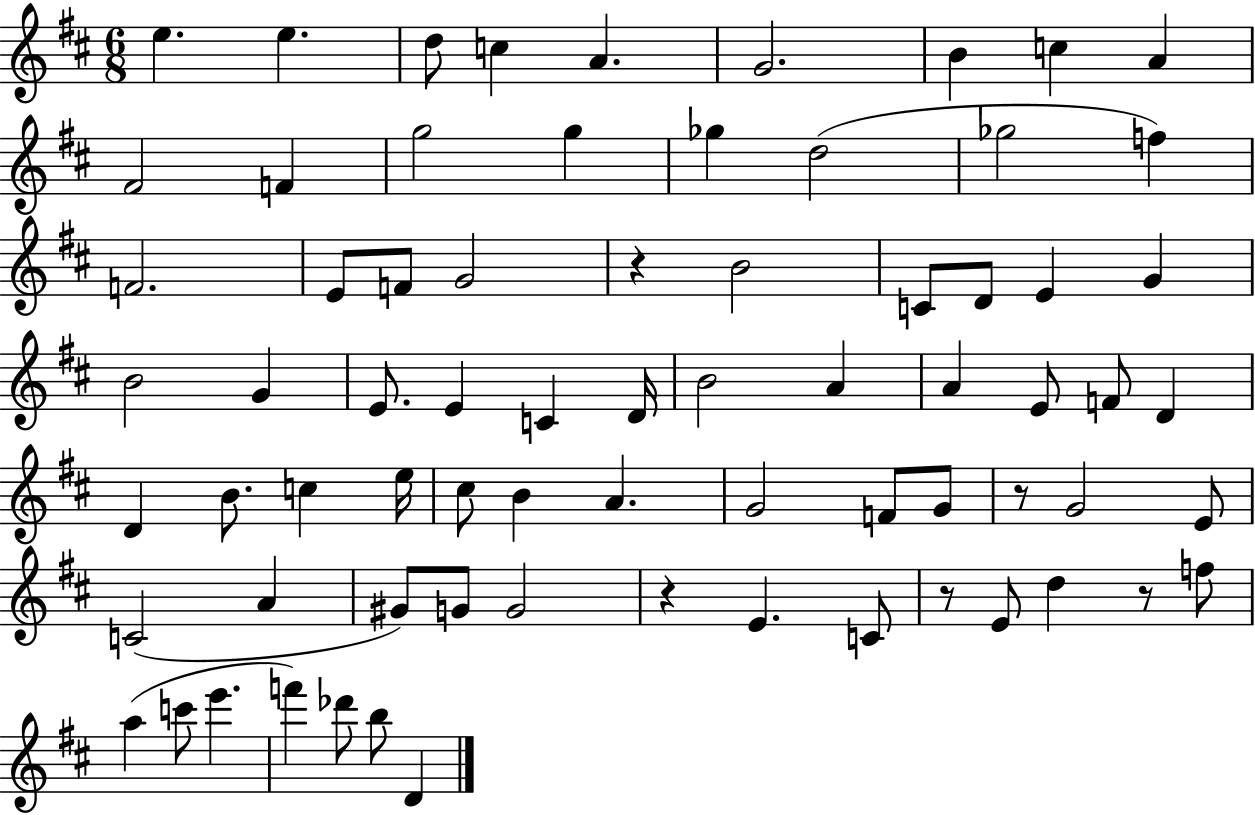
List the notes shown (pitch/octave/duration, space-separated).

E5/q. E5/q. D5/e C5/q A4/q. G4/h. B4/q C5/q A4/q F#4/h F4/q G5/h G5/q Gb5/q D5/h Gb5/h F5/q F4/h. E4/e F4/e G4/h R/q B4/h C4/e D4/e E4/q G4/q B4/h G4/q E4/e. E4/q C4/q D4/s B4/h A4/q A4/q E4/e F4/e D4/q D4/q B4/e. C5/q E5/s C#5/e B4/q A4/q. G4/h F4/e G4/e R/e G4/h E4/e C4/h A4/q G#4/e G4/e G4/h R/q E4/q. C4/e R/e E4/e D5/q R/e F5/e A5/q C6/e E6/q. F6/q Db6/e B5/e D4/q